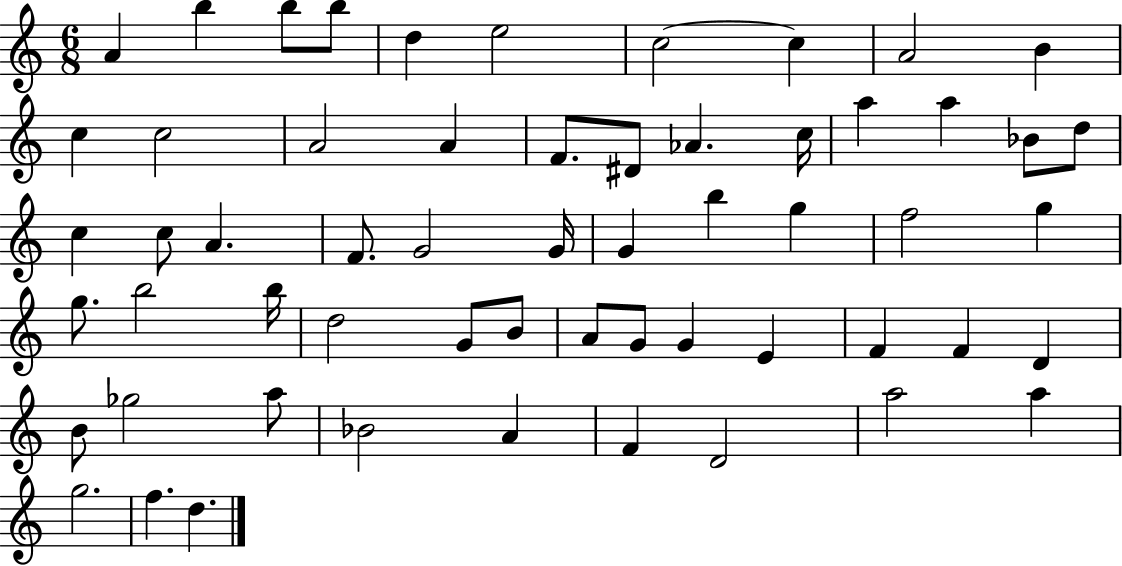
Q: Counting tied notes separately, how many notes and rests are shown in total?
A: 58